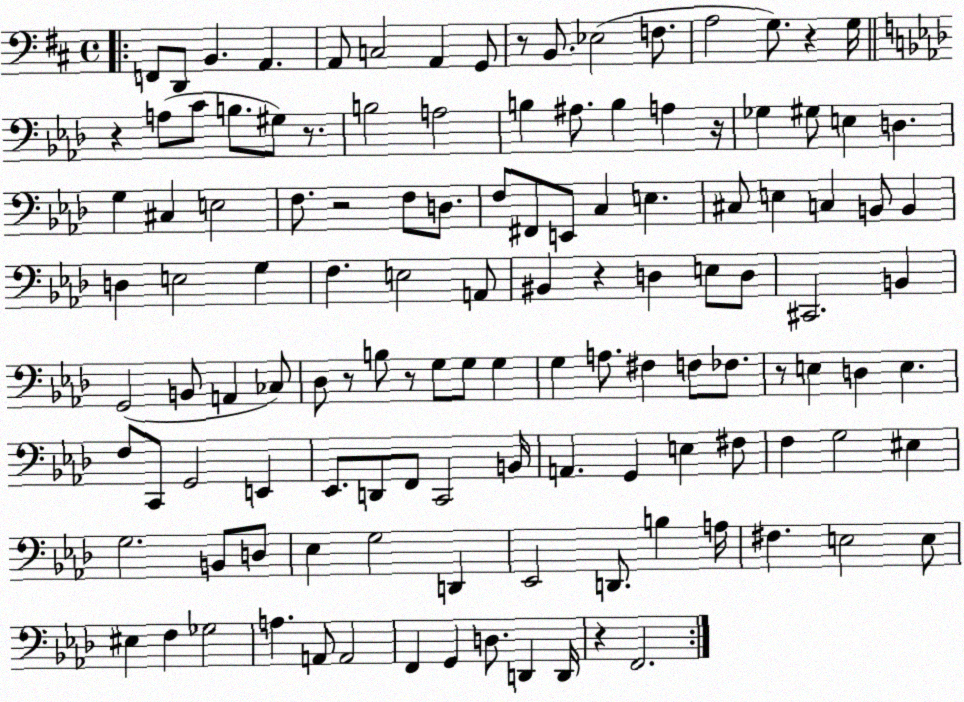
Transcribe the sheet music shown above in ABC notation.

X:1
T:
M:C
L:1/8
K:D clef=bass
|: =F,, D,, B,,3 A,,3 | A,, =C,4 A,,2 G,, | z B,,3/2 (_E,4 =F,3/2 | A,4 G,3/2) z2 G,/2 ||
K:Fm clef=bass
z2 (=A, C =B,3/2 ^G,) z3/2 | =B,4 =A,4 | =B,2 ^A,3/2 =B,2 =A,2 z/2 | _G,2 ^G, =E,2 =D,3 |
G,2 ^C,2 =E,4 | F,3/2 z4 F, =D,3/2 | F, ^F,, =E,, C,2 =E,3 | ^C, =E,2 =C,2 =B,, =B,,2 |
=D,2 =E,4 G,2 | F,3 =E,4 =A,, | ^B,,2 z2 =D,2 =E, =D, | ^C,,6 =B,,2 |
(G,,4 =B,, =A,,2 _C,) | D, z =B, z G, G, G,2 | G,2 =A,3/2 ^F,2 =F, _F,3/2 | z =E,2 =D,2 =E,3 |
F, C,, G,,4 =E,,2 | E,,3/2 =D,, F,, C,,4 =B,,/2 | =A,,3 G,,2 =E,2 ^F, | F,2 G,4 ^E,2 |
G,6 =B,, =D, | E,2 G,4 =D,,2 | E,,4 =D,,3/2 =B,2 =A,/2 | ^F,3 =E,4 =E, |
^E,2 F,2 _G,4 | =A,3 =A,, =A,,4 | F,,2 G,,2 =D,3/2 =D,,2 =D,,/2 | z2 F,,6 :|